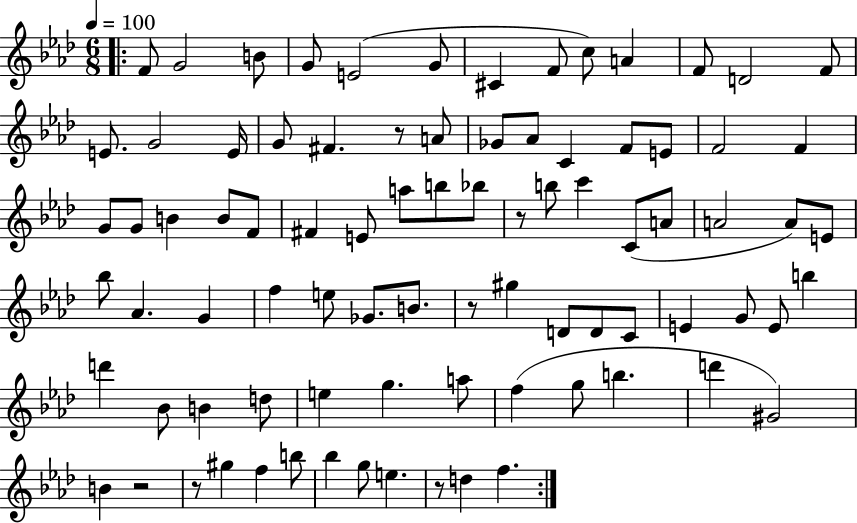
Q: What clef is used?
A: treble